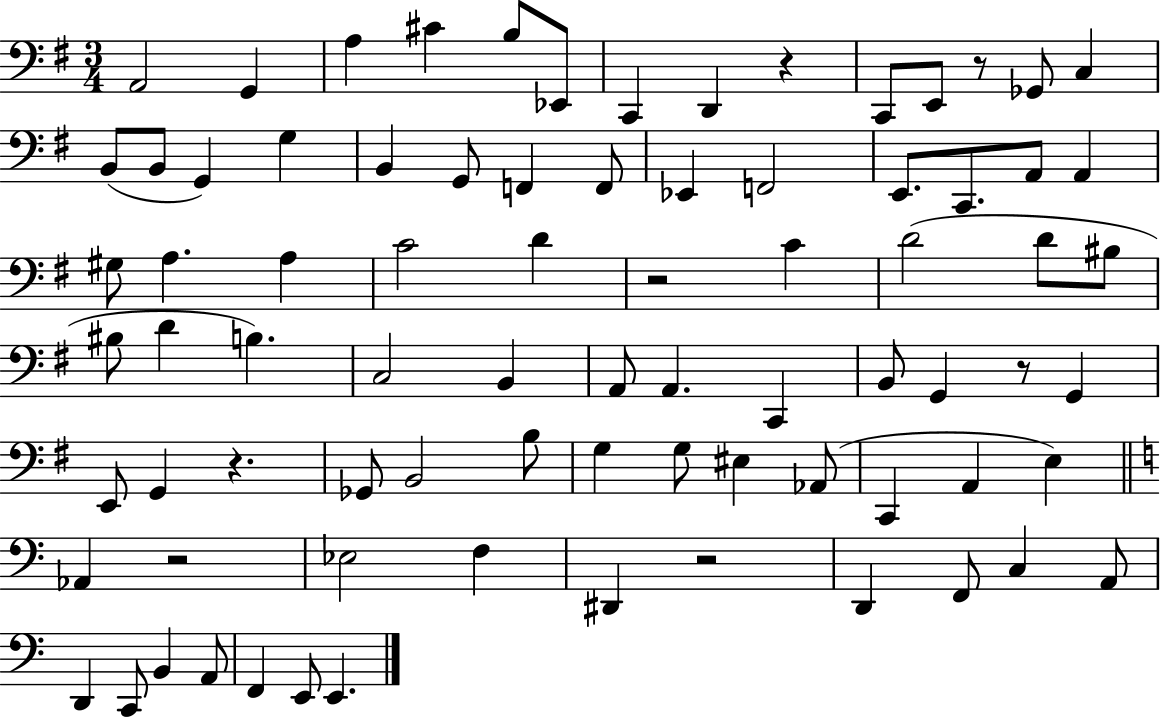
A2/h G2/q A3/q C#4/q B3/e Eb2/e C2/q D2/q R/q C2/e E2/e R/e Gb2/e C3/q B2/e B2/e G2/q G3/q B2/q G2/e F2/q F2/e Eb2/q F2/h E2/e. C2/e. A2/e A2/q G#3/e A3/q. A3/q C4/h D4/q R/h C4/q D4/h D4/e B#3/e B#3/e D4/q B3/q. C3/h B2/q A2/e A2/q. C2/q B2/e G2/q R/e G2/q E2/e G2/q R/q. Gb2/e B2/h B3/e G3/q G3/e E#3/q Ab2/e C2/q A2/q E3/q Ab2/q R/h Eb3/h F3/q D#2/q R/h D2/q F2/e C3/q A2/e D2/q C2/e B2/q A2/e F2/q E2/e E2/q.